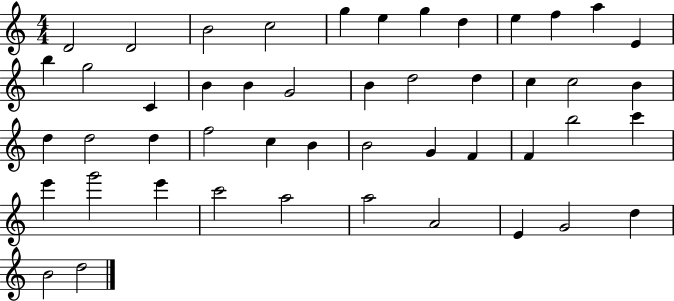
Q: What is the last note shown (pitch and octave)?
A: D5